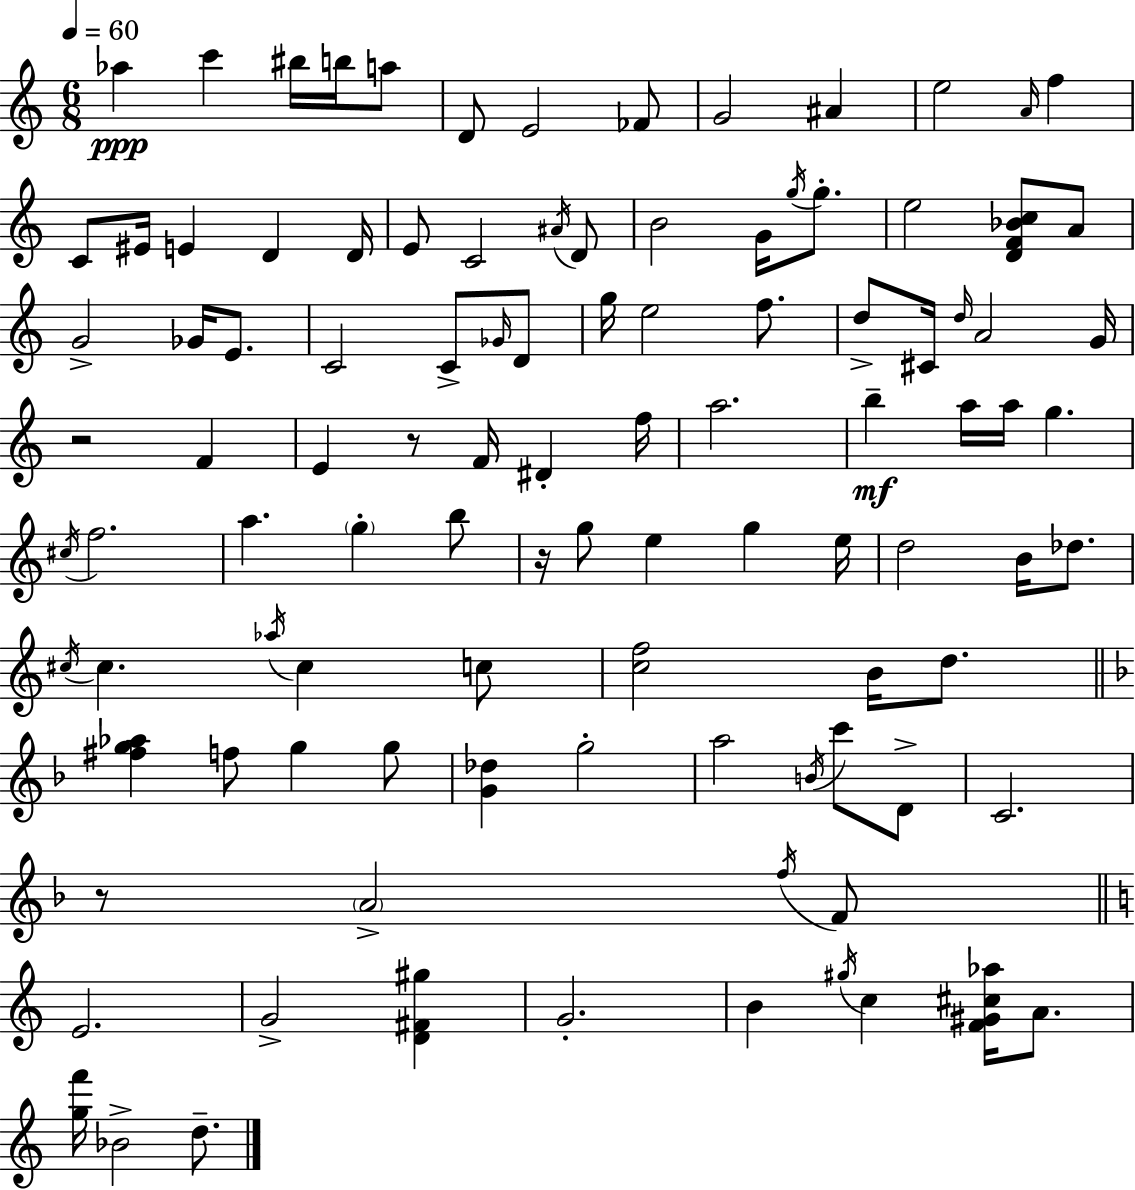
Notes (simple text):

Ab5/q C6/q B#5/s B5/s A5/e D4/e E4/h Fb4/e G4/h A#4/q E5/h {A4/s} F5/q C4/e E#4/s E4/q D4/q D4/s E4/e C4/h {A#4/s} D4/e B4/h G4/s {G5/s} G5/e. E5/h [D4,F4,Bb4,C5]/e A4/e G4/h Gb4/s E4/e. C4/h C4/e {Gb4/s} D4/e G5/s E5/h F5/e. D5/e C#4/s {D5/s} A4/h G4/s R/h F4/q E4/q R/e F4/s D#4/q F5/s A5/h. B5/q A5/s A5/s G5/q. {C#5/s} F5/h. A5/q. G5/q B5/e R/s G5/e E5/q G5/q E5/s D5/h B4/s Db5/e. {C#5/s} C#5/q. {Ab5/s} C#5/q C5/e [C5,F5]/h B4/s D5/e. [F#5,G5,Ab5]/q F5/e G5/q G5/e [G4,Db5]/q G5/h A5/h {B4/s} C6/e D4/e C4/h. R/e A4/h {F5/s} F4/e E4/h. G4/h [D4,F#4,G#5]/q G4/h. B4/q {G#5/s} C5/q [F4,G#4,C#5,Ab5]/s A4/e. [G5,F6]/s Bb4/h D5/e.